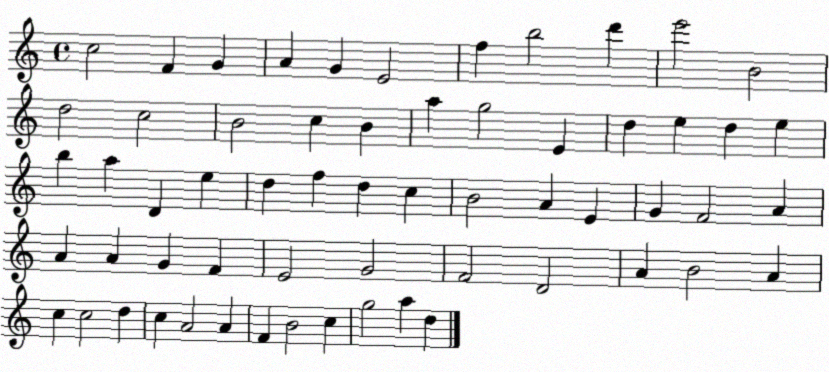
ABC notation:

X:1
T:
M:C
L:1/8
K:C
c4 F2 G2 | A2 G2 E4 | f2 b4 d'2 | e'4 B4 |
d4 c4 | B4 c2 B2 | a2 g4 E2 | d2 e2 d2 e2 |
b2 a2 D2 e2 | d2 f2 d2 c2 | B4 A2 E2 | G2 F4 A2 |
A2 A2 G2 F2 | E4 G4 | F4 D4 | A2 B4 A2 |
c2 c4 d2 | c2 A4 A2 | F2 B4 c2 | g4 a2 d2 |]